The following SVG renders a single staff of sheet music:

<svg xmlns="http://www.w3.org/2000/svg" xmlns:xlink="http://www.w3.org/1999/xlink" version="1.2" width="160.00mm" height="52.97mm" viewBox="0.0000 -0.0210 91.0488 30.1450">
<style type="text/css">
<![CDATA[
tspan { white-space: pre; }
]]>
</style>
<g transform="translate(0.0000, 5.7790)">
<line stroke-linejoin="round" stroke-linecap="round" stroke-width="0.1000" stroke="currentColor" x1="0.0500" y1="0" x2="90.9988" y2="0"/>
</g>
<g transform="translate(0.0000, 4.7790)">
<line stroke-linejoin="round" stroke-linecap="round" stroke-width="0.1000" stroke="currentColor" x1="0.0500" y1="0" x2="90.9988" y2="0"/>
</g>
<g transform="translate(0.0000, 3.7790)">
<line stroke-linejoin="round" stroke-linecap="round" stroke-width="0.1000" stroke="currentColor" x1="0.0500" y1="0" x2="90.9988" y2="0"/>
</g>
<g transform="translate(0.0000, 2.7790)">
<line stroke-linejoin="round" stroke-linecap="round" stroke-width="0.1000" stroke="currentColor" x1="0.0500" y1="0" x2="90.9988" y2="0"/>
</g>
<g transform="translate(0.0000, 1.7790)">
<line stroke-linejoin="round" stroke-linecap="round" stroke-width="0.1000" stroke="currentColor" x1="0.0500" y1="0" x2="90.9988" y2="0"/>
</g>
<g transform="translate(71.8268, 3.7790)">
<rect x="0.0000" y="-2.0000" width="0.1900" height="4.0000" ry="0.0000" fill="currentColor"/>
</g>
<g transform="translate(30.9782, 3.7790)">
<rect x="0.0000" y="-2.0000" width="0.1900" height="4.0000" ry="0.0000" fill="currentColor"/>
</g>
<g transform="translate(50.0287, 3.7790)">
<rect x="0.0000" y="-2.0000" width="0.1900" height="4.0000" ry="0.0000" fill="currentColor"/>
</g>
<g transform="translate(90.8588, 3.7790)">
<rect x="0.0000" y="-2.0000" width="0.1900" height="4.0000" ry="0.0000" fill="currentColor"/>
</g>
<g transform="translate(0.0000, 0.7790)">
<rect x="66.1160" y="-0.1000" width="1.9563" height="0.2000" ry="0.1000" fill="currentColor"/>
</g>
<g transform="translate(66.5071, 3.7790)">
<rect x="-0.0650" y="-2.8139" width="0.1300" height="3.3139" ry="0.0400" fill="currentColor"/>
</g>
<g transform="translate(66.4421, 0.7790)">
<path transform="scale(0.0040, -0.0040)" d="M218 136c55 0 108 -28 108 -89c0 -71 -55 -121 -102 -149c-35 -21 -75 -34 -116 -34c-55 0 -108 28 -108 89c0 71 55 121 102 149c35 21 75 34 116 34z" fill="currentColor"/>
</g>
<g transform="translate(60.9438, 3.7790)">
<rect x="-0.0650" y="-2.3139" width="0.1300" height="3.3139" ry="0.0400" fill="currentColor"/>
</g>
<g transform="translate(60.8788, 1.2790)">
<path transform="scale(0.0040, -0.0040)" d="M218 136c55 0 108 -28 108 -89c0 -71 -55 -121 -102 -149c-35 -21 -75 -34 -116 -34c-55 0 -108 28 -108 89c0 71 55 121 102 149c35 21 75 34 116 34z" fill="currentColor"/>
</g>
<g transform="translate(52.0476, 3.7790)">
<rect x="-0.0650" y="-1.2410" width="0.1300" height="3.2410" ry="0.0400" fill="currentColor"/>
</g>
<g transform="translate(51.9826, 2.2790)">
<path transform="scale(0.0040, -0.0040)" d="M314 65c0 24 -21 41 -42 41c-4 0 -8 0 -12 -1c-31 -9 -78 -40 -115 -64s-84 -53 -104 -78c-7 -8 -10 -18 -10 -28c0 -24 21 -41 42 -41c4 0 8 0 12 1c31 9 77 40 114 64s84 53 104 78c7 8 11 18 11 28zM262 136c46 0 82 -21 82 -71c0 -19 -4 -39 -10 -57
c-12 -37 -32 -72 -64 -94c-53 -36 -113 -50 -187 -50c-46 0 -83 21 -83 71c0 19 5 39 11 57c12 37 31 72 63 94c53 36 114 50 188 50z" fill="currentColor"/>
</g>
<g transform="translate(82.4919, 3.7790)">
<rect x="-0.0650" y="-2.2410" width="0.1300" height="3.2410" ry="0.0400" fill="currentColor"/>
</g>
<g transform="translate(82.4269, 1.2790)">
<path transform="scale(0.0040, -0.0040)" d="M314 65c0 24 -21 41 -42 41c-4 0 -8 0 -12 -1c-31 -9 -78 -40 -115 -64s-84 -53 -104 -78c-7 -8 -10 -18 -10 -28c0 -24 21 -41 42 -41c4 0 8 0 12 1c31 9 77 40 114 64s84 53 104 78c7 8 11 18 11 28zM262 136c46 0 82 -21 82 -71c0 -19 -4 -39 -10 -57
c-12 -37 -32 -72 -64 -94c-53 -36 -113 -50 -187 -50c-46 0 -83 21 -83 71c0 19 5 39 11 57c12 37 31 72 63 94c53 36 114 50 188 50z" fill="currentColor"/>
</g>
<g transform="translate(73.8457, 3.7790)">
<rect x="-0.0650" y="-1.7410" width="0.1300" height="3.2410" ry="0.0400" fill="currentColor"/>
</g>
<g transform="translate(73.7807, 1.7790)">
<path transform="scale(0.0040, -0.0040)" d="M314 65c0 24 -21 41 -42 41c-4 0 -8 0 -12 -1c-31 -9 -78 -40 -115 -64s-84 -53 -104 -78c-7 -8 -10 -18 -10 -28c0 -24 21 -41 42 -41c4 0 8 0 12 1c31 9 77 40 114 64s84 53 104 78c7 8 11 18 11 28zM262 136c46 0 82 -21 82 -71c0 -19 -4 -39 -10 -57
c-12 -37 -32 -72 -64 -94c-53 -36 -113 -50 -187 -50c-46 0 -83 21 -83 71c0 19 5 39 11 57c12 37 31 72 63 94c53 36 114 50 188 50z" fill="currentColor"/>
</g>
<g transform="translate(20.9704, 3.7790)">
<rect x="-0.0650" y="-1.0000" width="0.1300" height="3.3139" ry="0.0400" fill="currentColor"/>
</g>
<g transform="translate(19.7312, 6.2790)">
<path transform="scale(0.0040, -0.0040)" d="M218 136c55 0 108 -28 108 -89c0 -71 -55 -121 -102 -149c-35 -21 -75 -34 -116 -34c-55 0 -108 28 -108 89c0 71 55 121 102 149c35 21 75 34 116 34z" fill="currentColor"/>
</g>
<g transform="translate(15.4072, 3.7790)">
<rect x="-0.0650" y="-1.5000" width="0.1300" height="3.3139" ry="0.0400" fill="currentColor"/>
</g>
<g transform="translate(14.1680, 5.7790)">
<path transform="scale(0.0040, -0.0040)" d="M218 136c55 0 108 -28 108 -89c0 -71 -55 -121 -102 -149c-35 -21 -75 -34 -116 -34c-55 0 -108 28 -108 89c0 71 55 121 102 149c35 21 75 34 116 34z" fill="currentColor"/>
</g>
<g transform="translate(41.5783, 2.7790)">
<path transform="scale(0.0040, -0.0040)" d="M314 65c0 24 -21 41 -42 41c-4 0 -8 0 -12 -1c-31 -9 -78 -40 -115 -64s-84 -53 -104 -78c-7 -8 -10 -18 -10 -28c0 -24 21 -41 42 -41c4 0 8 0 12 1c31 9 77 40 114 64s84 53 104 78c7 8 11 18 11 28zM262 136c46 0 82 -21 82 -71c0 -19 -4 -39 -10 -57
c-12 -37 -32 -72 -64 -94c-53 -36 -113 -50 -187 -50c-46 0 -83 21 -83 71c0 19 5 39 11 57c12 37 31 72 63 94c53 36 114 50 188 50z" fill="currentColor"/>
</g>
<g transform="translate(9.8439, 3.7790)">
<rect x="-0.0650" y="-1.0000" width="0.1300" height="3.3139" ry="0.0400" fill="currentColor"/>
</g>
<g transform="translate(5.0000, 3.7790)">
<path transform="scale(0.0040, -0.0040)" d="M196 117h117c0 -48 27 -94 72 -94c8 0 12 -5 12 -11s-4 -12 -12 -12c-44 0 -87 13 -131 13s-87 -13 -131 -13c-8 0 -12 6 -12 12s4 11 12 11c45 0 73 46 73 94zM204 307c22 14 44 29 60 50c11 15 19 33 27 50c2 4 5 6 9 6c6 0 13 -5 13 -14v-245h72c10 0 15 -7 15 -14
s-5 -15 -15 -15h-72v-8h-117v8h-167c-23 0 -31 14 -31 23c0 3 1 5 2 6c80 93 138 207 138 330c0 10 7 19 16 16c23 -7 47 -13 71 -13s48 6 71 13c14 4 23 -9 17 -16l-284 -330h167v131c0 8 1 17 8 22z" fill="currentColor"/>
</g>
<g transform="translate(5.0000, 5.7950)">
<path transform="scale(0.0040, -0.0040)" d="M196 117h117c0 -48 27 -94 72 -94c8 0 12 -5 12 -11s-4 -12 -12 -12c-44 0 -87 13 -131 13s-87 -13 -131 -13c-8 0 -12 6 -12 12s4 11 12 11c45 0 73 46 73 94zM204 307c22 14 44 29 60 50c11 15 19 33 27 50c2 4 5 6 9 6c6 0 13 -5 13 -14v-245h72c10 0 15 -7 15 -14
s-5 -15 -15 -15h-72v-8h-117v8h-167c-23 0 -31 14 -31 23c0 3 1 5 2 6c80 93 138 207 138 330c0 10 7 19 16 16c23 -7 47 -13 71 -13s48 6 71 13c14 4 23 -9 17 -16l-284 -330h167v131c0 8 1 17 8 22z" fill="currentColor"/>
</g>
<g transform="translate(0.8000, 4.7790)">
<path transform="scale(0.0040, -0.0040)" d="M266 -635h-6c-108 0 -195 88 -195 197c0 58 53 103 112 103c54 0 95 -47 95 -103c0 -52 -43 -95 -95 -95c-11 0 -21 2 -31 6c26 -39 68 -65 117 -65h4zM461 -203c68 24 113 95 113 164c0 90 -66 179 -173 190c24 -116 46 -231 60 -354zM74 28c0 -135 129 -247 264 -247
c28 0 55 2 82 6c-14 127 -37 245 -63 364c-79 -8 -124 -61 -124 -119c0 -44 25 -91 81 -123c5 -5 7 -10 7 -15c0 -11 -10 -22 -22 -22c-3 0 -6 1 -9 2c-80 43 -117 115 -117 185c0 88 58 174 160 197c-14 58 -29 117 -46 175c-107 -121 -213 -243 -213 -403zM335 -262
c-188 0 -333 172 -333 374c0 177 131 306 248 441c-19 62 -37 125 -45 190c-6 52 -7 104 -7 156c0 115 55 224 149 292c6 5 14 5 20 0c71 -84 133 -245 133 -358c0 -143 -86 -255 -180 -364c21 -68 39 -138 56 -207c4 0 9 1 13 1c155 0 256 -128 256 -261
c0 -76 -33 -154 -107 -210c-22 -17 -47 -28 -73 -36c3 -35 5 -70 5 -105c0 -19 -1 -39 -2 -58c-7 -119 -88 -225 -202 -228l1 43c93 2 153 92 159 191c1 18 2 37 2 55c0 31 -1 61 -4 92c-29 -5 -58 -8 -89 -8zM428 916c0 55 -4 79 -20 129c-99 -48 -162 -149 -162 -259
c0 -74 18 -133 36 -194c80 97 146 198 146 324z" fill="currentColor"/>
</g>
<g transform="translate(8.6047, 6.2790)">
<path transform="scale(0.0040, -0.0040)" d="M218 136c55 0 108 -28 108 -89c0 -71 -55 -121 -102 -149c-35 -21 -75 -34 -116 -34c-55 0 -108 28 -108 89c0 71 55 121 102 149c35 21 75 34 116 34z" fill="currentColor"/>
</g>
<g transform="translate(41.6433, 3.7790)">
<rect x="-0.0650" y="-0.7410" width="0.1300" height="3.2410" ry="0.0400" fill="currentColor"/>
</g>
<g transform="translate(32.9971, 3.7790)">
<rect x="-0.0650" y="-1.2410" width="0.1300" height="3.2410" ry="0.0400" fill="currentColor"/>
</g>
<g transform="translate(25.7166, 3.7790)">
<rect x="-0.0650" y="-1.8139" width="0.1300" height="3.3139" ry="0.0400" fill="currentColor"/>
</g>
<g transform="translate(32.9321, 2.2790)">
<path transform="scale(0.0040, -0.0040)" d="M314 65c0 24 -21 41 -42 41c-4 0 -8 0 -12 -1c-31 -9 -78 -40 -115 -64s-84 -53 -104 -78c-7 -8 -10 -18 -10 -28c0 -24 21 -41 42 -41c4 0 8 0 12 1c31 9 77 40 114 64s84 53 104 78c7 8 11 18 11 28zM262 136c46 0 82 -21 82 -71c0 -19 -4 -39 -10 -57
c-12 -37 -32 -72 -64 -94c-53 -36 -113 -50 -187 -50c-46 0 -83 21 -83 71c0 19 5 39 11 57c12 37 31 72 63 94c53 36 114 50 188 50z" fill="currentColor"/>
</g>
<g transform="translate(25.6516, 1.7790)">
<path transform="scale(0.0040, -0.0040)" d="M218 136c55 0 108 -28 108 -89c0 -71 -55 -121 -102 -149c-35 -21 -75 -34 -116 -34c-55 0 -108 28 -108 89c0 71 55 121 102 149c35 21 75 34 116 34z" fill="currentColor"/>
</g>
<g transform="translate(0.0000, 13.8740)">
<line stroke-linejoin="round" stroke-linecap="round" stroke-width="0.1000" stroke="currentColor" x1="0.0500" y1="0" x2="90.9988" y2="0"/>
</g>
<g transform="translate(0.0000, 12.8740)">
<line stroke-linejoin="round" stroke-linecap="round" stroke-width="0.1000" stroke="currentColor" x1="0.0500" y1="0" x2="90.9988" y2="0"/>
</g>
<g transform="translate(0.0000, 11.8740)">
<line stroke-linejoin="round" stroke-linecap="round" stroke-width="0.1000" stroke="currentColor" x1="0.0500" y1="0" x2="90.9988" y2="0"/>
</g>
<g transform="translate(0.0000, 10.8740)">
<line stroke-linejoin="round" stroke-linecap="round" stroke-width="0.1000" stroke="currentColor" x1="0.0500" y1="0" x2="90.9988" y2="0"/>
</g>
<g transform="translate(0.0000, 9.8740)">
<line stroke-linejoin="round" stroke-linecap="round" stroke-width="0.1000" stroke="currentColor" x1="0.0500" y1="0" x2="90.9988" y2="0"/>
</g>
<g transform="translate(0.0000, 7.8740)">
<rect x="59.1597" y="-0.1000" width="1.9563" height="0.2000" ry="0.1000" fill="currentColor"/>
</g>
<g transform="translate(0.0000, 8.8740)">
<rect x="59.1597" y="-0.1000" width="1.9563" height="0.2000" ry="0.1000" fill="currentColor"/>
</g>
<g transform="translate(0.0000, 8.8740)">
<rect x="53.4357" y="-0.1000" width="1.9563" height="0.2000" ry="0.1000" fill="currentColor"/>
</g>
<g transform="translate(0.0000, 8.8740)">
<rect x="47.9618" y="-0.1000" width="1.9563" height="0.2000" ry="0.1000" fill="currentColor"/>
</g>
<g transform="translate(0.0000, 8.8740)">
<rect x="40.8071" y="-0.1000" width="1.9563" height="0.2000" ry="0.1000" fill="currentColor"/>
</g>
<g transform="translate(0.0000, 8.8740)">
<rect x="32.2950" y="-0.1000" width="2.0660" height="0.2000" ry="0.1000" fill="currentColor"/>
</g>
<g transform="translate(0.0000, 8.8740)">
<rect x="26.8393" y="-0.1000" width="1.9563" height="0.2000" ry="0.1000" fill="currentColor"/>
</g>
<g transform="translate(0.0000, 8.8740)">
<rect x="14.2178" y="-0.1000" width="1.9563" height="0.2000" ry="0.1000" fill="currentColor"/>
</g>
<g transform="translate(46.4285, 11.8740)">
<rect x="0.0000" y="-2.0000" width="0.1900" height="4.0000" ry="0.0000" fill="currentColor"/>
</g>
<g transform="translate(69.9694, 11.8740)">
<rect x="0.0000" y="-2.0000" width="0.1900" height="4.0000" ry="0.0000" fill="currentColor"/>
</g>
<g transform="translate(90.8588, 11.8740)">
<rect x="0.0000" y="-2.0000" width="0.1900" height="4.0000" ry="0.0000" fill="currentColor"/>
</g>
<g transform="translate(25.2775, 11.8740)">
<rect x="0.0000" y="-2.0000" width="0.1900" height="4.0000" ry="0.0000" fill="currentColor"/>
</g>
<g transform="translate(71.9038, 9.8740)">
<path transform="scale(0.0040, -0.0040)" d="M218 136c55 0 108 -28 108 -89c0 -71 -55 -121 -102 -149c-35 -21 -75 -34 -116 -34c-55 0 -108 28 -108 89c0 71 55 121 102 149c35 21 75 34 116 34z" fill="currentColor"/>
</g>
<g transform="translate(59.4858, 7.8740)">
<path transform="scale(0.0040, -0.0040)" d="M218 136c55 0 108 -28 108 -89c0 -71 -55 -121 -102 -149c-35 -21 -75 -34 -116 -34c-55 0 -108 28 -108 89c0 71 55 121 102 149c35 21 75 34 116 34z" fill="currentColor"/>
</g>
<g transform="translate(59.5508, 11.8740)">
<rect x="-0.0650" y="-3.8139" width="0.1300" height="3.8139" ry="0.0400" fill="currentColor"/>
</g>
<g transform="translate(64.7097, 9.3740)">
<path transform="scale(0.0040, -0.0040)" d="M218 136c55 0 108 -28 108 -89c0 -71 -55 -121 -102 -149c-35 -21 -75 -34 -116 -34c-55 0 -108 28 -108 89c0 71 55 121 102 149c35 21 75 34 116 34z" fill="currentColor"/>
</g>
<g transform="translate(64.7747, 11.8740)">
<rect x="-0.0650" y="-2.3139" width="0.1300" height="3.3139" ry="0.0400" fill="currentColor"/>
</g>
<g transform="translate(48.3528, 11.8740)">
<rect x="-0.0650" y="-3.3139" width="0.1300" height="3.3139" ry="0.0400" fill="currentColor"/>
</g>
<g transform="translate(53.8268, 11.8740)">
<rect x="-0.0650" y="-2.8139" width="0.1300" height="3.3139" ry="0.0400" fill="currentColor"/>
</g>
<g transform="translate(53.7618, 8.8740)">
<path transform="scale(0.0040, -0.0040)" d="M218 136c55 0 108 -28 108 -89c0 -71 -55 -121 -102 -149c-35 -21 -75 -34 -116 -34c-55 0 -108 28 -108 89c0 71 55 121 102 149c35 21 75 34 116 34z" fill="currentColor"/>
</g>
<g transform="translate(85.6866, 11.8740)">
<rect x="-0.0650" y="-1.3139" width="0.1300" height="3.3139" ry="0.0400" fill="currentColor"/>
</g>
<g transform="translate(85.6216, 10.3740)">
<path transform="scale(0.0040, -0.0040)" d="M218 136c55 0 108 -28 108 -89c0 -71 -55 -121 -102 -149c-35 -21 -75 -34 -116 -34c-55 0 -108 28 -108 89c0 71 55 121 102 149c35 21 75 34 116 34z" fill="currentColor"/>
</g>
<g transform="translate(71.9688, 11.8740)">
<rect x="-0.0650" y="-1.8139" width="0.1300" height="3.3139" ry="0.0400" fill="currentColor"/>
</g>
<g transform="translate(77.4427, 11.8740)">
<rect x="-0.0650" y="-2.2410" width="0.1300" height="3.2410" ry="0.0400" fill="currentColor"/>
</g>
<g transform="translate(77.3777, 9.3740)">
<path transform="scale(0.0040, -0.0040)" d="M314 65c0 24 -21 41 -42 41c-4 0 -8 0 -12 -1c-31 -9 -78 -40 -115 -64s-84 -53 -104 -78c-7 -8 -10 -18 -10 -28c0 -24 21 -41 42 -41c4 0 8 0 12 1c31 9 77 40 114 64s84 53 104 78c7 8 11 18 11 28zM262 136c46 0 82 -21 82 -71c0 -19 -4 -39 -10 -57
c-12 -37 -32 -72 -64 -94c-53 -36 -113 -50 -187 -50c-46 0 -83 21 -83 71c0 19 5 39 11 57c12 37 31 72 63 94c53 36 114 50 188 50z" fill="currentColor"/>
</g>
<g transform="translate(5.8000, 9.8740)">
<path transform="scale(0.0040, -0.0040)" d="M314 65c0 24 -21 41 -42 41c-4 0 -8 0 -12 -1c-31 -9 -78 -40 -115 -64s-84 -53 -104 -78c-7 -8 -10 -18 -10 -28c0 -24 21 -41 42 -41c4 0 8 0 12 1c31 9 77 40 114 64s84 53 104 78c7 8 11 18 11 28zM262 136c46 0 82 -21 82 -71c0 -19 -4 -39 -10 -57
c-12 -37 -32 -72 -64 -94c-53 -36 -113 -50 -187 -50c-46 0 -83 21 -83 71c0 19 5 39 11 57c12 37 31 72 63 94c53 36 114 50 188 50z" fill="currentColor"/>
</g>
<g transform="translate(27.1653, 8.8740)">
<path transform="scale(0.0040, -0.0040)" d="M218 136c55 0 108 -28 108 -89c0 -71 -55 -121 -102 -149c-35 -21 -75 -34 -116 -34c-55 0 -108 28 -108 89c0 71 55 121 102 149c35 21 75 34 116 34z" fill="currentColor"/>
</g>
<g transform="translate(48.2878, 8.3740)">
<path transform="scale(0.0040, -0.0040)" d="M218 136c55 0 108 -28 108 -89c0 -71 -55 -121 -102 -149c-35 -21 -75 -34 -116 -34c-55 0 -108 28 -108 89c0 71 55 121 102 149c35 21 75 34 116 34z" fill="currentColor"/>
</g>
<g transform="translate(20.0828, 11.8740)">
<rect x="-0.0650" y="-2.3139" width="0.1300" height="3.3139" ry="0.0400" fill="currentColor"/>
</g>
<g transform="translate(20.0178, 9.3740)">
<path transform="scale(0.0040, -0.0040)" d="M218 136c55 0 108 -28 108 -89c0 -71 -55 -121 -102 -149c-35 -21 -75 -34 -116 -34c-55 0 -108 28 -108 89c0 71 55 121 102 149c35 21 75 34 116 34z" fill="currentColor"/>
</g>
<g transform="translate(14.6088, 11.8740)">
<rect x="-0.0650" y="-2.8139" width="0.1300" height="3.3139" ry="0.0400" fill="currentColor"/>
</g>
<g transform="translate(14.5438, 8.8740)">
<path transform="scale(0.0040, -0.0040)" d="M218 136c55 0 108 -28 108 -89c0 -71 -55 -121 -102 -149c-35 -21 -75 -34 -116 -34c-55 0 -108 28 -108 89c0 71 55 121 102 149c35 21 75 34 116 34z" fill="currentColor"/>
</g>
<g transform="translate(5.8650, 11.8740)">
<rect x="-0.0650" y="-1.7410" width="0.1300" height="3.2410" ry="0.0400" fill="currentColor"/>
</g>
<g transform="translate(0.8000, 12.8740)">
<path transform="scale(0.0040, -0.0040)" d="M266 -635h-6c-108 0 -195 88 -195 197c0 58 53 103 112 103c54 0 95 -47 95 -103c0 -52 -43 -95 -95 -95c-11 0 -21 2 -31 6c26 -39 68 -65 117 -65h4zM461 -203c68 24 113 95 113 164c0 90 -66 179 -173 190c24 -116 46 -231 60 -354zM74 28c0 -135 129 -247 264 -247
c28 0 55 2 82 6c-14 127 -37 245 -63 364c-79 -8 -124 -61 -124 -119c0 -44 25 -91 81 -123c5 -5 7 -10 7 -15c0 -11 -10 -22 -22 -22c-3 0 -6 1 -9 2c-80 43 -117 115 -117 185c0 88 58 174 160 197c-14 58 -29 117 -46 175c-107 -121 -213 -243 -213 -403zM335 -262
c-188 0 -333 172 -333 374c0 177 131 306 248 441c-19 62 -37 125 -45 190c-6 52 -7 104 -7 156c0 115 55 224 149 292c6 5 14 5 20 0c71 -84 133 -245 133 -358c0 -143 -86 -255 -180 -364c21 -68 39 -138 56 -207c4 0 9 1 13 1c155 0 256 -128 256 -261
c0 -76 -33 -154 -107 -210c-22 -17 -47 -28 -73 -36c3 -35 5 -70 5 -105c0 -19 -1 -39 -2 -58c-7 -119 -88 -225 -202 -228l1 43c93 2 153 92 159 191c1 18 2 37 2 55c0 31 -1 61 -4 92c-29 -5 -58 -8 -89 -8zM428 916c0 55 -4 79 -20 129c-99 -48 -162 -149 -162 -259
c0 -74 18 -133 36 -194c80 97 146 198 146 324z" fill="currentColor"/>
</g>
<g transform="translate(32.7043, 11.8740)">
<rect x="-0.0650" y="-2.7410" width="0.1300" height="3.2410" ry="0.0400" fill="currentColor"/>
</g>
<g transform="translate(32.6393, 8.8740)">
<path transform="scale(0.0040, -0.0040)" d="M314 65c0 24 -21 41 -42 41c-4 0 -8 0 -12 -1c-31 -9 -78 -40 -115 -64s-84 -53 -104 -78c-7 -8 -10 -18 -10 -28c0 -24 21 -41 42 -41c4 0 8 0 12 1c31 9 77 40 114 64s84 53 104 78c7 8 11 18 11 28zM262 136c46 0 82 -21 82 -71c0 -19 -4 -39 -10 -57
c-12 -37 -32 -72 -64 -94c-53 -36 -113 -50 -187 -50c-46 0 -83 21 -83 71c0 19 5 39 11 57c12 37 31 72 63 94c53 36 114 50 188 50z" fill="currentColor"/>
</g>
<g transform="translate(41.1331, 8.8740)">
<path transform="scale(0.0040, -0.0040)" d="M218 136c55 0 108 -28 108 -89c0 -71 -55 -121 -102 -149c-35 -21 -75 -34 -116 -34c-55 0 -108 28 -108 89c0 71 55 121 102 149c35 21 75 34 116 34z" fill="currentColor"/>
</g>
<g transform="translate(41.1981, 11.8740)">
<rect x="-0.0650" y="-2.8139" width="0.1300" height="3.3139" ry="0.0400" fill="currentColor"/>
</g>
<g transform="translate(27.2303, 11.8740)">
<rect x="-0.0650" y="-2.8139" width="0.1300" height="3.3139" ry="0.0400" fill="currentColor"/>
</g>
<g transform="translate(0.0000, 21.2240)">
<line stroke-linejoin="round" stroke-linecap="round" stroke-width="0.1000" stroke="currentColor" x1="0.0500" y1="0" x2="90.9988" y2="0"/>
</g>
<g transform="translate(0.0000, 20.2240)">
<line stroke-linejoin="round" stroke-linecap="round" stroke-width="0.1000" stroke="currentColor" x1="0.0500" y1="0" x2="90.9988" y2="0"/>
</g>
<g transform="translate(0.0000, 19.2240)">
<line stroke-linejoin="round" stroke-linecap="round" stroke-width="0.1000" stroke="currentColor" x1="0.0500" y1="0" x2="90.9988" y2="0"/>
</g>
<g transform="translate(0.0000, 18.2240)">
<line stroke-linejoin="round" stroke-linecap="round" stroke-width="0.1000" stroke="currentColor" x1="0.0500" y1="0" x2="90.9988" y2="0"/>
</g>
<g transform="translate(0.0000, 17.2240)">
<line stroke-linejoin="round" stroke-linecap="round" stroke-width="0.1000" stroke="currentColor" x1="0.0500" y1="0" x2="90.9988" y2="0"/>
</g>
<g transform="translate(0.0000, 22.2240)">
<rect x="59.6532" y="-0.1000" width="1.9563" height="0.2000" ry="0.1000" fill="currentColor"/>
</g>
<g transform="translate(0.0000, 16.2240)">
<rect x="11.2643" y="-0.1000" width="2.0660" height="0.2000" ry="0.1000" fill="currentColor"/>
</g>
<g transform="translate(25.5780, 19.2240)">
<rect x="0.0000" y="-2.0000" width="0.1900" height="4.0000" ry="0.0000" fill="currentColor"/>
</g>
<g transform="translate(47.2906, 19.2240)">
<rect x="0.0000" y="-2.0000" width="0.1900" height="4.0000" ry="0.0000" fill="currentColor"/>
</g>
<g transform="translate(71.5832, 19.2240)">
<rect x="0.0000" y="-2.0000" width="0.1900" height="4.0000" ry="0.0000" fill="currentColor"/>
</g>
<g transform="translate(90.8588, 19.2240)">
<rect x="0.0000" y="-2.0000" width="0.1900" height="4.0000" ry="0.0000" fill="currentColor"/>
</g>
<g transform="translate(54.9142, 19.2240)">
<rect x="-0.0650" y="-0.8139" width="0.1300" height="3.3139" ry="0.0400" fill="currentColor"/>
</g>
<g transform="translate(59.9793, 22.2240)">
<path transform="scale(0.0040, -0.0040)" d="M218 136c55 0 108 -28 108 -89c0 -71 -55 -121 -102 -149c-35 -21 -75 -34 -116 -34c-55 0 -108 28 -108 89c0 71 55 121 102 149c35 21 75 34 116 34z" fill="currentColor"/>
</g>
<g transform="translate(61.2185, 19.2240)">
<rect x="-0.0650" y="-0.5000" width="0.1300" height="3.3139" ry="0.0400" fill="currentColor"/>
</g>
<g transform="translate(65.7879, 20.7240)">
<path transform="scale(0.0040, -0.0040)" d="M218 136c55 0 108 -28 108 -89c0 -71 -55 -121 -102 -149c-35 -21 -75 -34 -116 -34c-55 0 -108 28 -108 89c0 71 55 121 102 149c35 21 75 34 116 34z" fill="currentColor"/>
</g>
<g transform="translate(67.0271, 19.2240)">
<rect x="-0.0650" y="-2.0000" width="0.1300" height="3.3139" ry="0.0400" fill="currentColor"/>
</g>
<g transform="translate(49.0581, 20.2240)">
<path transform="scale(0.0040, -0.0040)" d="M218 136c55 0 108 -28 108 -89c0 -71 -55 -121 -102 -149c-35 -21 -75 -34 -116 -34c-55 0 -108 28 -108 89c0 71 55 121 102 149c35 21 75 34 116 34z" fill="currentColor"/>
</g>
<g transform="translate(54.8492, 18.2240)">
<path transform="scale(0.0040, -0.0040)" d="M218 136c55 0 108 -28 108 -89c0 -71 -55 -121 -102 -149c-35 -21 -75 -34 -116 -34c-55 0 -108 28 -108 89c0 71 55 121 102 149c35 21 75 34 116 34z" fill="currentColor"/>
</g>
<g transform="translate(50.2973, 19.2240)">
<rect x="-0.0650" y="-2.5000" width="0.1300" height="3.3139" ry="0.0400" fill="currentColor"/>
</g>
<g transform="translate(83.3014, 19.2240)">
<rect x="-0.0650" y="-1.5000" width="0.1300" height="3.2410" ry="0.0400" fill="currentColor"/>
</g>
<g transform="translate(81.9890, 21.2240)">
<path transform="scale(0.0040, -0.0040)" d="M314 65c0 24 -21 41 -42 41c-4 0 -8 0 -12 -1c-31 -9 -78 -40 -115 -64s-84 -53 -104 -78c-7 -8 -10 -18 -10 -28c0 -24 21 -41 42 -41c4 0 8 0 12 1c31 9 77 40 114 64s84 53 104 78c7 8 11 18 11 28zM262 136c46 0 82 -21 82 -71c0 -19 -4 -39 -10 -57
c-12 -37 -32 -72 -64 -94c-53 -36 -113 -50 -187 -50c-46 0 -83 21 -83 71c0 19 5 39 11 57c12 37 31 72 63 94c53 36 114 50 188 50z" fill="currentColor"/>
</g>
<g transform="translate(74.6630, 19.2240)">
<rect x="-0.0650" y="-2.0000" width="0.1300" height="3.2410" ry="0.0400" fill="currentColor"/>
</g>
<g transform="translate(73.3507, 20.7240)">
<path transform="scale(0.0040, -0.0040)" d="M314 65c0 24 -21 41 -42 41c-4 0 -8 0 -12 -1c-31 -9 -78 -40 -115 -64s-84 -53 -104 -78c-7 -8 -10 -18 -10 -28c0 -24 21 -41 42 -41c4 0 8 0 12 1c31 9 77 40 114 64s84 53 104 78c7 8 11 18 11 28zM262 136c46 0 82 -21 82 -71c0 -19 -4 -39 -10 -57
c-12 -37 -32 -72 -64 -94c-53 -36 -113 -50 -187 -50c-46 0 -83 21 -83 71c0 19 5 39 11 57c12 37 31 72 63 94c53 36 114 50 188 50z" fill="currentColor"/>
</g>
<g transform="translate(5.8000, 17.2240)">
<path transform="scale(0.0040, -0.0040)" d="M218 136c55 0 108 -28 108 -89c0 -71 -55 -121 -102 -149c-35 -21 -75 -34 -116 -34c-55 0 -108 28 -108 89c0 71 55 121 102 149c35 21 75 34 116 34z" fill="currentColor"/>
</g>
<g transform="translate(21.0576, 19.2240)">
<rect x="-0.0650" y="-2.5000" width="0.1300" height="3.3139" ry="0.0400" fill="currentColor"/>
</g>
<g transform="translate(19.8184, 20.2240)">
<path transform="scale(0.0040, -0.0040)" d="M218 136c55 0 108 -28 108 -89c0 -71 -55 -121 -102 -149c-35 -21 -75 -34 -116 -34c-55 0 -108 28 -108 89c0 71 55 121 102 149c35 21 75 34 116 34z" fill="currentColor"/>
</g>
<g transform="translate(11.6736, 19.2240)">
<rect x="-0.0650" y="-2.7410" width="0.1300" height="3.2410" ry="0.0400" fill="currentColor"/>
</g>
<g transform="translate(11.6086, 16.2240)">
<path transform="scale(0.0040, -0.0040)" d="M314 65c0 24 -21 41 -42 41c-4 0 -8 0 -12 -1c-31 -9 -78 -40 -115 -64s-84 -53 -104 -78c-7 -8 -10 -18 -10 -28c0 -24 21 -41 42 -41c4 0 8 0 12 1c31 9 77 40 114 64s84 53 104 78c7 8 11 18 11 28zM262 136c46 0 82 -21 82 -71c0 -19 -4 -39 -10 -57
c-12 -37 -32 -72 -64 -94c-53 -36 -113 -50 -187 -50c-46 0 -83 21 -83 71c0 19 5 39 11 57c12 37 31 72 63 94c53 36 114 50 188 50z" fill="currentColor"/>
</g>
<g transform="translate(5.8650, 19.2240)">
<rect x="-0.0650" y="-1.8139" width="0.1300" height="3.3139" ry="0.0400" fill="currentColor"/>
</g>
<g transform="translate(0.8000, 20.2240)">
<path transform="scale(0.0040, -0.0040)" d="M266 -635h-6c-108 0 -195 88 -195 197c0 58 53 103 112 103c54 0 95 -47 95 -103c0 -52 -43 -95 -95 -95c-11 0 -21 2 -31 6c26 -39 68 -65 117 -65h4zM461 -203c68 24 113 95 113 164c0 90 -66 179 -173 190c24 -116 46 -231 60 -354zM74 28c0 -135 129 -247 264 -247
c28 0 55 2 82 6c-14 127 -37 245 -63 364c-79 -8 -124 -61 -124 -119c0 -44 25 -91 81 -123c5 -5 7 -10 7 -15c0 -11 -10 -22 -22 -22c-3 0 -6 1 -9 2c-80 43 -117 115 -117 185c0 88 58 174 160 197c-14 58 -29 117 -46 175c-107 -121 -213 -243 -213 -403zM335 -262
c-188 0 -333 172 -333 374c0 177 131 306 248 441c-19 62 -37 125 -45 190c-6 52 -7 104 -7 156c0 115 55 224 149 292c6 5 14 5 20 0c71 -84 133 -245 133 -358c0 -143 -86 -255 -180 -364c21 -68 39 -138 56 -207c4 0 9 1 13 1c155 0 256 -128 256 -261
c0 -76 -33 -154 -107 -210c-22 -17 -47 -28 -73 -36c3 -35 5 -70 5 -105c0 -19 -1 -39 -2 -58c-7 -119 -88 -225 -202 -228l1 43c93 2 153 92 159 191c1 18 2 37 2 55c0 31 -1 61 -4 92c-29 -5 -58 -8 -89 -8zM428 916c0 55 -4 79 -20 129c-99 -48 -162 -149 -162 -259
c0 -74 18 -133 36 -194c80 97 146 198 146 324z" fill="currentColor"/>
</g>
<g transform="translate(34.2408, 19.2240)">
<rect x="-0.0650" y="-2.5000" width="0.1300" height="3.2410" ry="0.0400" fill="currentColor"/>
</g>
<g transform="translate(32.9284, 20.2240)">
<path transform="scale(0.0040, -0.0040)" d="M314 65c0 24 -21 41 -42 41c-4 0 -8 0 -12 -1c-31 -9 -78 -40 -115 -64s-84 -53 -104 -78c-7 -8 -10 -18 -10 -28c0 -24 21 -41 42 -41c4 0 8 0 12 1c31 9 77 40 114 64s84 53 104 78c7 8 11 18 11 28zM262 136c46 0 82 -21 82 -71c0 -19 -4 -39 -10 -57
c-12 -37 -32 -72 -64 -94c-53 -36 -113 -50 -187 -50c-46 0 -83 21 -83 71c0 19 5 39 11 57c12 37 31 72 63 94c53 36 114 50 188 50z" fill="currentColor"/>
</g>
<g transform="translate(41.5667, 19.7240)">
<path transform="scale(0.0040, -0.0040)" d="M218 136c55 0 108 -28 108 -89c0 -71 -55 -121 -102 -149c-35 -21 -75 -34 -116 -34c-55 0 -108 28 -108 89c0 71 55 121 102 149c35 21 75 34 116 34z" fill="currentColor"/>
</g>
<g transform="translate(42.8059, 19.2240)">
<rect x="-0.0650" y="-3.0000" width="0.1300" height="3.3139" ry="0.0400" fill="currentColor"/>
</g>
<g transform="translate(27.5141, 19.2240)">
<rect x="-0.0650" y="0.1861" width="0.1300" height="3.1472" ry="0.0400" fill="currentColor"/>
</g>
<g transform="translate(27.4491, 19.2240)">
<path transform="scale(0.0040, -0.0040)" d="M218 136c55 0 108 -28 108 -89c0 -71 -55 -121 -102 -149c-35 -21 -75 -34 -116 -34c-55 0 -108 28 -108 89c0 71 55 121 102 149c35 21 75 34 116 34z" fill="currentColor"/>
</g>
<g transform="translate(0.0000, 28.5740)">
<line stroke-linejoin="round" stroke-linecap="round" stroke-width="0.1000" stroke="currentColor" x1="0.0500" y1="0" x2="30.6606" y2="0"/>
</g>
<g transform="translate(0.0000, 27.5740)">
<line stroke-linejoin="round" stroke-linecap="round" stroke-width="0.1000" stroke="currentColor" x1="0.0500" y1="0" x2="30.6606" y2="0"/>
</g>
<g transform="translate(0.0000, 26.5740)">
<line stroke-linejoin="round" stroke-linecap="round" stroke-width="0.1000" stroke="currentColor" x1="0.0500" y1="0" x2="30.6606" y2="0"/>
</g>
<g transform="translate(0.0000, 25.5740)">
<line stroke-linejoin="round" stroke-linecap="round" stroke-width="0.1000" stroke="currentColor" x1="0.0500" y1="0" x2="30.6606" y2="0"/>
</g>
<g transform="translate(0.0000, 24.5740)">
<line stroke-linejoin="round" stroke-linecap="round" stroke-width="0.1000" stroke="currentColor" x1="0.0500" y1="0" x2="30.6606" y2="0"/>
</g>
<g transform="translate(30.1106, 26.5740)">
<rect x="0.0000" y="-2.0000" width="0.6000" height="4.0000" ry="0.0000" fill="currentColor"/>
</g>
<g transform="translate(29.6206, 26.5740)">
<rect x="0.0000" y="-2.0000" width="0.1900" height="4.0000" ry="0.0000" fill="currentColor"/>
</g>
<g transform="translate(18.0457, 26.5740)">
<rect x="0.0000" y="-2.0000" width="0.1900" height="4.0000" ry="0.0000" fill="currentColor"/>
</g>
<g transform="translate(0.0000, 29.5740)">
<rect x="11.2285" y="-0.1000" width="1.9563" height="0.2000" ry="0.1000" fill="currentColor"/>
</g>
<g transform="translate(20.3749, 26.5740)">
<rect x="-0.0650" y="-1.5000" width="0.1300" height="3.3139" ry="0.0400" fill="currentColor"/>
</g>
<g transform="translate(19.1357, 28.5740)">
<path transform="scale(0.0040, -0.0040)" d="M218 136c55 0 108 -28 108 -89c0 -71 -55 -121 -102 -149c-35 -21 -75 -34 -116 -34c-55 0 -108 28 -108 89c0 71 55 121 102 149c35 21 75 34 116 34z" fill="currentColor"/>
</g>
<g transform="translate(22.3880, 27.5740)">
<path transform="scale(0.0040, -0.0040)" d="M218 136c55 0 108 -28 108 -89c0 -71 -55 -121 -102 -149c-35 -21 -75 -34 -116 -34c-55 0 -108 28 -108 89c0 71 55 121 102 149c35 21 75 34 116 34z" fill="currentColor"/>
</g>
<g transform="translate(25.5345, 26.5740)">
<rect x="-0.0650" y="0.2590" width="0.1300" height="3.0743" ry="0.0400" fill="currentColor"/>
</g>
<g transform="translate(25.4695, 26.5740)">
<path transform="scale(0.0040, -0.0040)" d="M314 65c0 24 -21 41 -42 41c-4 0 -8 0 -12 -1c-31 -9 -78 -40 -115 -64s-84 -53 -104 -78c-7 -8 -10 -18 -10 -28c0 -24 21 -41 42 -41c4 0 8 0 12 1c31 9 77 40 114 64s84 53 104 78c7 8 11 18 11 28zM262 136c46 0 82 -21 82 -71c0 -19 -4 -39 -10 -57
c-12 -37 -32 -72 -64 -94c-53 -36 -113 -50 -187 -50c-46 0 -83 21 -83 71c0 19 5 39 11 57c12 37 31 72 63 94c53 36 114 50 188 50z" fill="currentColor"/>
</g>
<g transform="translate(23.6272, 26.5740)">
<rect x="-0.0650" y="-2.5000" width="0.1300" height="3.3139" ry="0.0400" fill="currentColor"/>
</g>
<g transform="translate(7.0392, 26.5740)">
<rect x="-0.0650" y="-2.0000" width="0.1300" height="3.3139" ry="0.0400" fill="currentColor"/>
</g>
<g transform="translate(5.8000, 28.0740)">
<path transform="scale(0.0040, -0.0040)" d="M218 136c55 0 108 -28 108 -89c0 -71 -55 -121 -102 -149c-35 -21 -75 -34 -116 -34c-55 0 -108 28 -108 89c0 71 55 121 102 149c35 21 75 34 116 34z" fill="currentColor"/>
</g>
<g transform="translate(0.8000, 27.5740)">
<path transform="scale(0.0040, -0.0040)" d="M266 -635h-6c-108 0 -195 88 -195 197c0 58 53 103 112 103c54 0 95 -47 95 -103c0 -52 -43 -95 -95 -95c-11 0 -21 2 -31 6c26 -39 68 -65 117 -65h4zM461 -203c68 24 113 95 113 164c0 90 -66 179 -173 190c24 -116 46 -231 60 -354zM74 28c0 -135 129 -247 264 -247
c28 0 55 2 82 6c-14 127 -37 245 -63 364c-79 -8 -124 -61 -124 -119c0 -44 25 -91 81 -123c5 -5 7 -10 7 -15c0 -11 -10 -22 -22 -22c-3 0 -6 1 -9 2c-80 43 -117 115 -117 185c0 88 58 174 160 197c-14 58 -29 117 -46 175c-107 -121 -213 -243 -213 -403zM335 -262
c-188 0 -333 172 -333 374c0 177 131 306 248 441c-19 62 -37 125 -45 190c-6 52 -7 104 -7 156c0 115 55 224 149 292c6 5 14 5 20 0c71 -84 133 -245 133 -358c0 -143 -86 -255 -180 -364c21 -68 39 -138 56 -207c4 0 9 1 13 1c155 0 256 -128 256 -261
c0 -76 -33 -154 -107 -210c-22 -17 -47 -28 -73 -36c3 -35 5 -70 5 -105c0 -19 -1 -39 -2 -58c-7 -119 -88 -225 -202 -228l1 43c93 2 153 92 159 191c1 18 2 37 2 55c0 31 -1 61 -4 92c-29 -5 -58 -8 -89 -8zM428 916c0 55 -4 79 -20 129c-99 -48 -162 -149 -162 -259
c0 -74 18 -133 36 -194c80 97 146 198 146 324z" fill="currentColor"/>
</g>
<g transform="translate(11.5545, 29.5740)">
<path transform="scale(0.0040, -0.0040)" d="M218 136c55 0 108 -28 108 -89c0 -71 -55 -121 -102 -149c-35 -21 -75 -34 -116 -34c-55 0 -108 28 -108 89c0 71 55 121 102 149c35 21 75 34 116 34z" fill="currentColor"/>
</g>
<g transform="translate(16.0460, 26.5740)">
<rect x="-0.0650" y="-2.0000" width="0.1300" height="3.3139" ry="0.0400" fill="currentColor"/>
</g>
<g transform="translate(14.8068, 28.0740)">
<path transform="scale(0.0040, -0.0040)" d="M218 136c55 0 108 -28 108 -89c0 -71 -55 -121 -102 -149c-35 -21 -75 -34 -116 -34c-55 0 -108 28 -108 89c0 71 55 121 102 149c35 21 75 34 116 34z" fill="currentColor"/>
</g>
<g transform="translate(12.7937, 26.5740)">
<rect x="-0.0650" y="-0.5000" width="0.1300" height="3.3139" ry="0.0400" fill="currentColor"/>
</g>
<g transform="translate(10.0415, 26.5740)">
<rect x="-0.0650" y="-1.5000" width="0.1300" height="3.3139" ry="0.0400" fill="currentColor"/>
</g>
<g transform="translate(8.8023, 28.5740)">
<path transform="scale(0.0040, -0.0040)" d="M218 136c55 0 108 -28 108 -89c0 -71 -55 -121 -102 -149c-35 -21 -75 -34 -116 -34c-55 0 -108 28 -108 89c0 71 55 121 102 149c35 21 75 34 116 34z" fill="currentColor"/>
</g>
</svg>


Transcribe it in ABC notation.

X:1
T:
M:4/4
L:1/8
K:C
D2 E2 D2 f2 | e4 d4 | e4 g2 a2 | f4 g4 |
f4 a2 g2 | a2 a4 a2 | b2 a2 c'2 g2 | f2 g4 e2 |
f2 a4 G2 | B2 G4 A2 | G2 d2 C2 F2 | F4 E4 |
F2 E2 C2 F2 | E2 G2 B4 |]